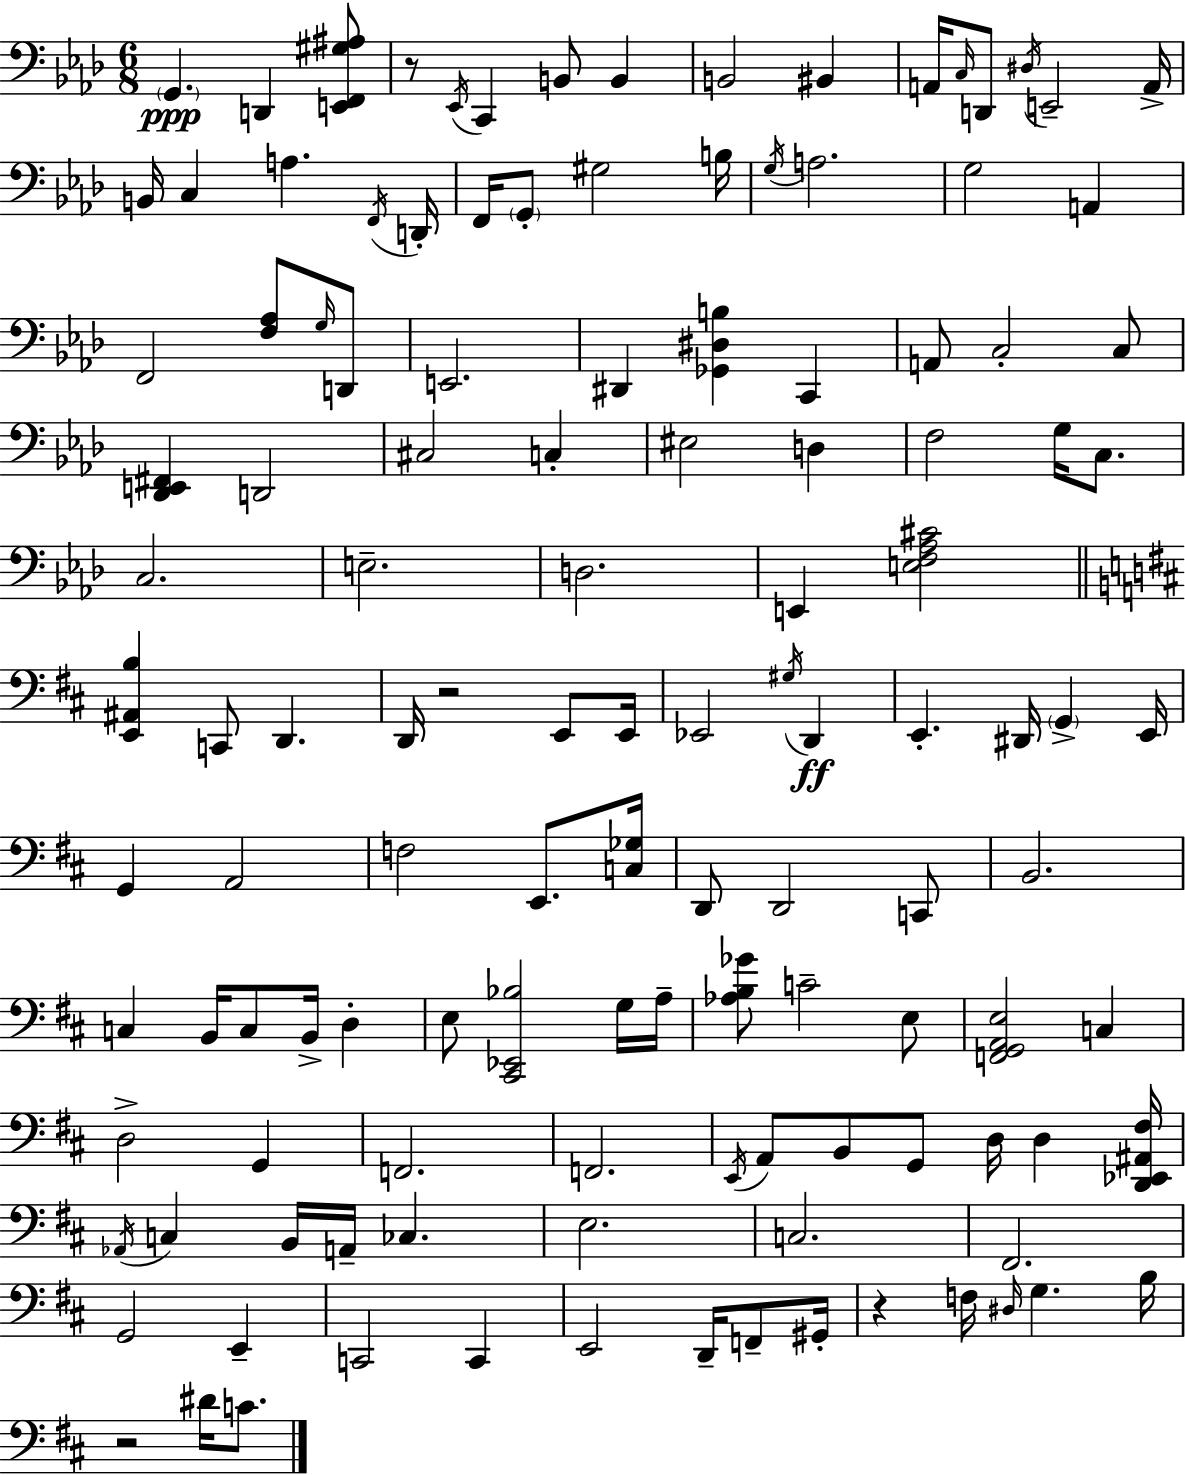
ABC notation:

X:1
T:
M:6/8
L:1/8
K:Fm clef=bass
!ppp!G,,3 =D,,2 [=E,,F,,^G,^A,] | z {/E,,/2} C,,2 =B,, =B,,2 | =B,,4 ^B,,2 | =A,,/2 {C,/2} =D,, {/^D,/2} !tenuto!=E,,4 !accent!=A,,/2 |
=B,,/2 C,2 =A,3 {/F,,/2} .=D,,/2 | F,,/2 .G,, ^G,4 =B,/2 | {/G,/2} =A,6 | G,4 =A,,2 |
F,,4 [F,A,] {G,/2} =D,, | =E,,6 | ^D,,2 [_G,,^D,=B,]2 C,,2 | =A,, .C,4 C, |
[D,,=E,,^F,,]2 =D,,4 | ^C,4 .=C,2 | ^E,4 =D,2 | F,4 G,/2 C,3/2 |
C,6 | !tenuto!=E,6 | =D,6 | =E,,2 [=E,F,A,^C]4 ||
K:Bm clef=bass
[E,,^A,,B,]2 =C,, D,,3 | D,,/2 z4 E,, E,,/2 | _E,,4 {/^G,/2} !ff!D,,2 | .E,,3 ^D,,/2 !accent!G,,2 E,,/2 |
G,,2 A,,4 | =F,4 E,,3/2 [=C,_G,]/2 | D,, D,,4 =C,, | B,,6 |
=C,2 B,,/2 =C, !accent!B,,/2 .D,2 | E, [C,,_E,,_B,]4 G,/2 !tenuto!A,/2 | [_A,B,_G] !tenuto!=C4 E, | [=F,,G,,A,,E,]4 =C,2 |
!accent!D,4 G,,2 | =F,,6 | =F,,6 | {/E,,/2} A,, B,, G,, D,/2 D,2 [D,,_E,,^A,,F,]/2 |
{/_A,,/2} =C,2 B,,/2 !tenuto!=A,,/2 _C,3 | E,6 | =C,6 | F,,6 |
G,,4 !tenuto!E,,2 | =C,,4 =C,,2 | E,,4 !tenuto!D,,/2 !tenuto!=F,, .^G,,/2 | z2 =F,/2 {^D,/2} G,3 B,/2 |
z4 ^D/2 =C3/2 |]